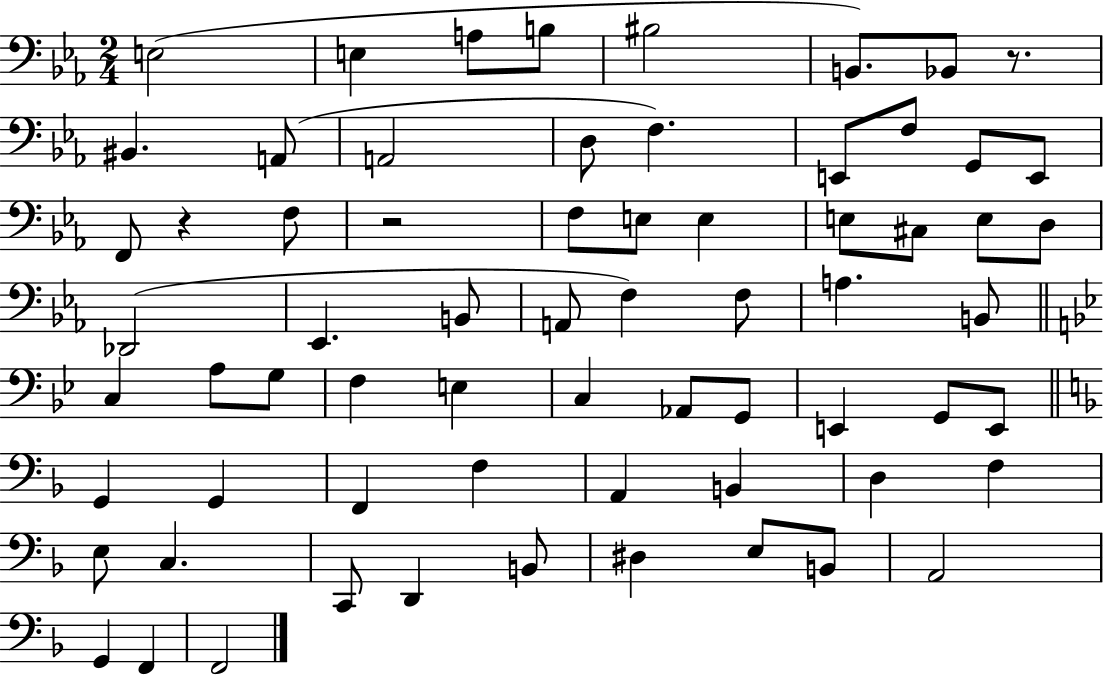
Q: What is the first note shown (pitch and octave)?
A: E3